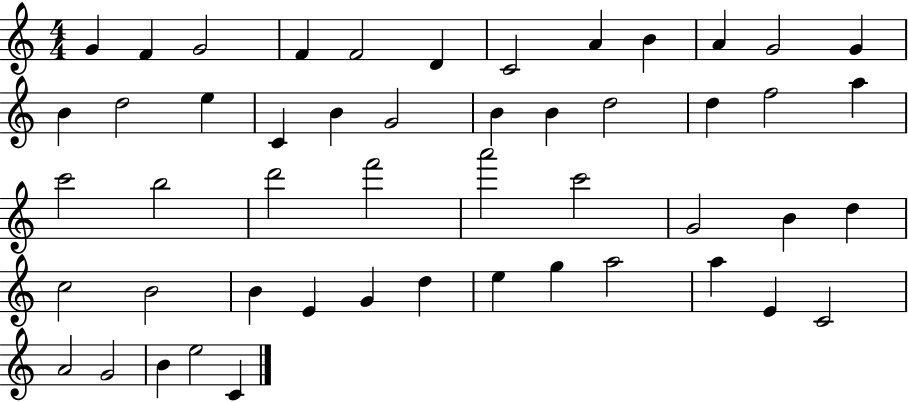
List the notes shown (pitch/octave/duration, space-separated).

G4/q F4/q G4/h F4/q F4/h D4/q C4/h A4/q B4/q A4/q G4/h G4/q B4/q D5/h E5/q C4/q B4/q G4/h B4/q B4/q D5/h D5/q F5/h A5/q C6/h B5/h D6/h F6/h A6/h C6/h G4/h B4/q D5/q C5/h B4/h B4/q E4/q G4/q D5/q E5/q G5/q A5/h A5/q E4/q C4/h A4/h G4/h B4/q E5/h C4/q